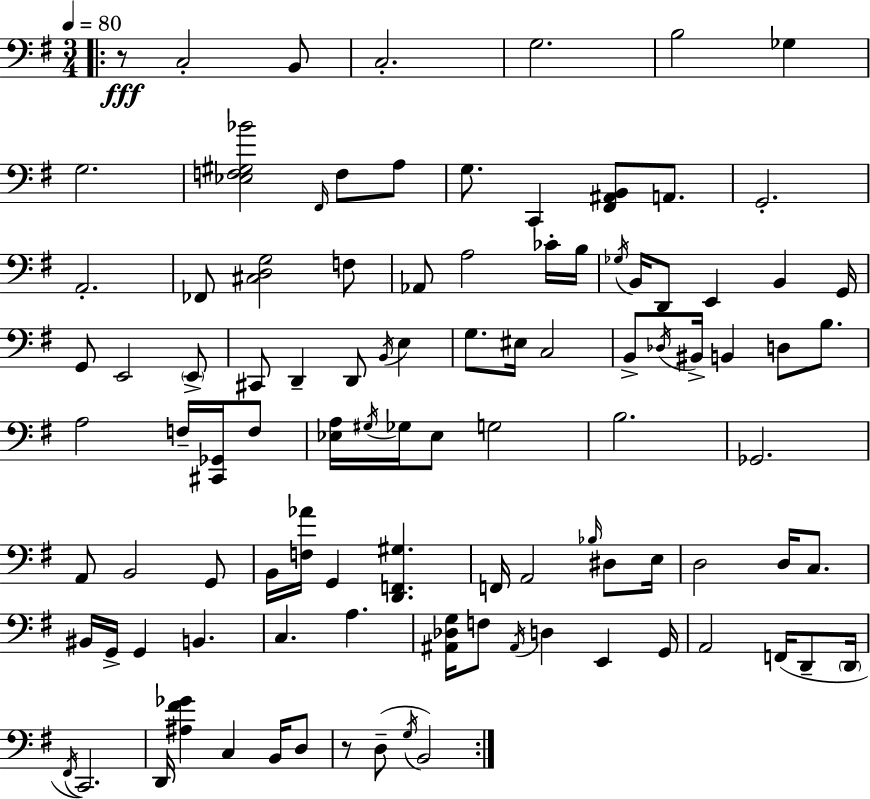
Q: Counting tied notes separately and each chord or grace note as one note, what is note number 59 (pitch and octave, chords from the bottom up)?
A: A2